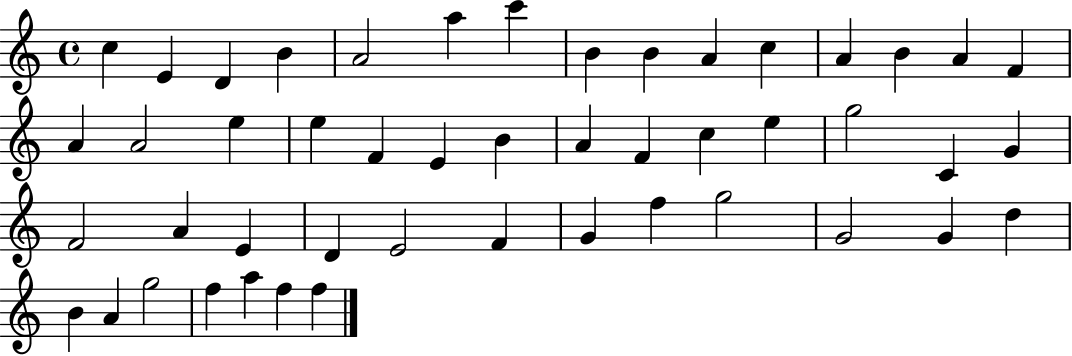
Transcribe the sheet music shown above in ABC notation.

X:1
T:
M:C
L:1/8
K:C
c2 E2 D2 B2 | A4 a2 c'2 | B2 B2 A2 c2 | A2 B2 A2 F2 |
A2 A4 e2 | e2 F2 E2 B2 | A2 F2 c2 e2 | g4 C2 G2 |
F4 A2 E2 | D2 E4 F2 | G2 f2 g4 | G4 G2 d2 |
B2 A2 g4 | f2 a2 f2 f2 |]